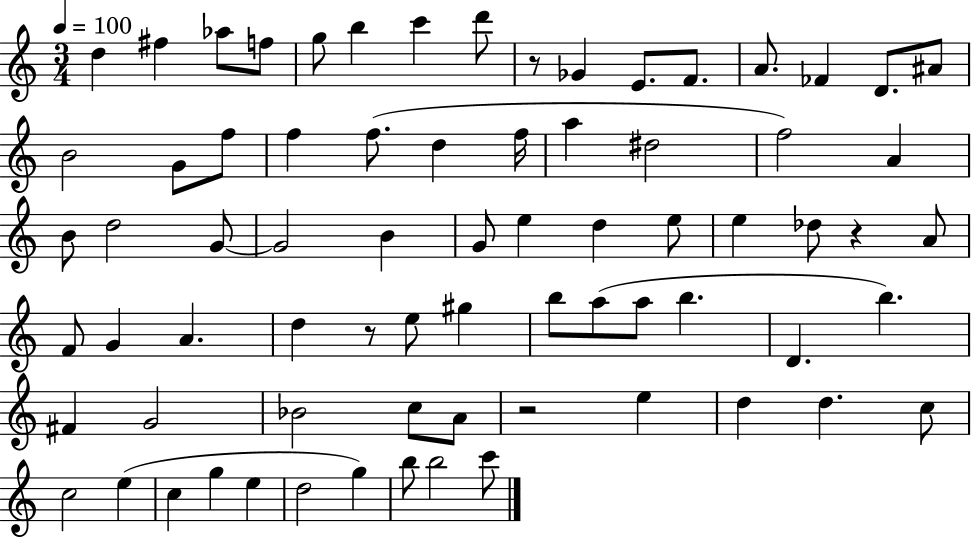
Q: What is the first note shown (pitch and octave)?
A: D5